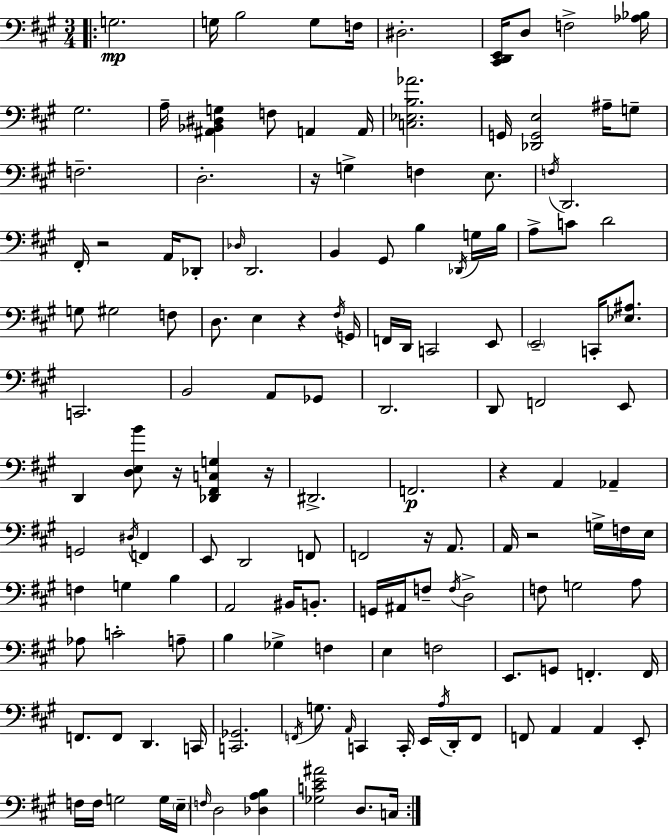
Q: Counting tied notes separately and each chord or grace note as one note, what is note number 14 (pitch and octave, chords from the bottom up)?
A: F3